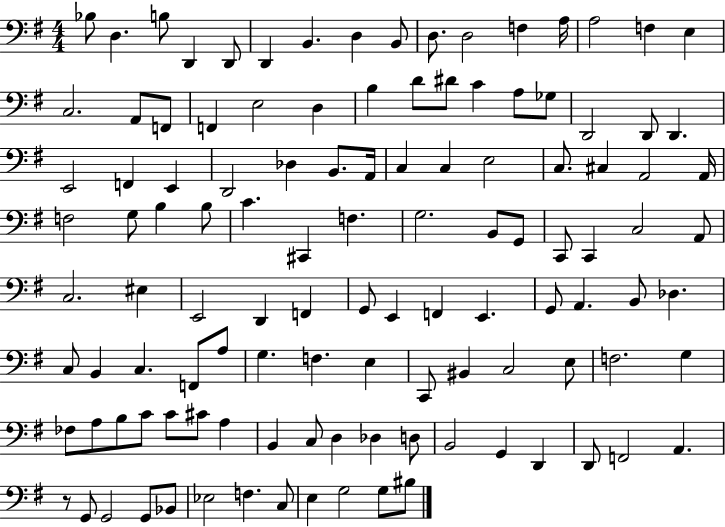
{
  \clef bass
  \numericTimeSignature
  \time 4/4
  \key g \major
  bes8 d4. b8 d,4 d,8 | d,4 b,4. d4 b,8 | d8. d2 f4 a16 | a2 f4 e4 | \break c2. a,8 f,8 | f,4 e2 d4 | b4 d'8 dis'8 c'4 a8 ges8 | d,2 d,8 d,4. | \break e,2 f,4 e,4 | d,2 des4 b,8. a,16 | c4 c4 e2 | c8. cis4 a,2 a,16 | \break f2 g8 b4 b8 | c'4. cis,4 f4. | g2. b,8 g,8 | c,8 c,4 c2 a,8 | \break c2. eis4 | e,2 d,4 f,4 | g,8 e,4 f,4 e,4. | g,8 a,4. b,8 des4. | \break c8 b,4 c4. f,8 a8 | g4. f4. e4 | c,8 bis,4 c2 e8 | f2. g4 | \break fes8 a8 b8 c'8 c'8 cis'8 a4 | b,4 c8 d4 des4 d8 | b,2 g,4 d,4 | d,8 f,2 a,4. | \break r8 g,8 g,2 g,8 bes,8 | ees2 f4. c8 | e4 g2 g8 bis8 | \bar "|."
}